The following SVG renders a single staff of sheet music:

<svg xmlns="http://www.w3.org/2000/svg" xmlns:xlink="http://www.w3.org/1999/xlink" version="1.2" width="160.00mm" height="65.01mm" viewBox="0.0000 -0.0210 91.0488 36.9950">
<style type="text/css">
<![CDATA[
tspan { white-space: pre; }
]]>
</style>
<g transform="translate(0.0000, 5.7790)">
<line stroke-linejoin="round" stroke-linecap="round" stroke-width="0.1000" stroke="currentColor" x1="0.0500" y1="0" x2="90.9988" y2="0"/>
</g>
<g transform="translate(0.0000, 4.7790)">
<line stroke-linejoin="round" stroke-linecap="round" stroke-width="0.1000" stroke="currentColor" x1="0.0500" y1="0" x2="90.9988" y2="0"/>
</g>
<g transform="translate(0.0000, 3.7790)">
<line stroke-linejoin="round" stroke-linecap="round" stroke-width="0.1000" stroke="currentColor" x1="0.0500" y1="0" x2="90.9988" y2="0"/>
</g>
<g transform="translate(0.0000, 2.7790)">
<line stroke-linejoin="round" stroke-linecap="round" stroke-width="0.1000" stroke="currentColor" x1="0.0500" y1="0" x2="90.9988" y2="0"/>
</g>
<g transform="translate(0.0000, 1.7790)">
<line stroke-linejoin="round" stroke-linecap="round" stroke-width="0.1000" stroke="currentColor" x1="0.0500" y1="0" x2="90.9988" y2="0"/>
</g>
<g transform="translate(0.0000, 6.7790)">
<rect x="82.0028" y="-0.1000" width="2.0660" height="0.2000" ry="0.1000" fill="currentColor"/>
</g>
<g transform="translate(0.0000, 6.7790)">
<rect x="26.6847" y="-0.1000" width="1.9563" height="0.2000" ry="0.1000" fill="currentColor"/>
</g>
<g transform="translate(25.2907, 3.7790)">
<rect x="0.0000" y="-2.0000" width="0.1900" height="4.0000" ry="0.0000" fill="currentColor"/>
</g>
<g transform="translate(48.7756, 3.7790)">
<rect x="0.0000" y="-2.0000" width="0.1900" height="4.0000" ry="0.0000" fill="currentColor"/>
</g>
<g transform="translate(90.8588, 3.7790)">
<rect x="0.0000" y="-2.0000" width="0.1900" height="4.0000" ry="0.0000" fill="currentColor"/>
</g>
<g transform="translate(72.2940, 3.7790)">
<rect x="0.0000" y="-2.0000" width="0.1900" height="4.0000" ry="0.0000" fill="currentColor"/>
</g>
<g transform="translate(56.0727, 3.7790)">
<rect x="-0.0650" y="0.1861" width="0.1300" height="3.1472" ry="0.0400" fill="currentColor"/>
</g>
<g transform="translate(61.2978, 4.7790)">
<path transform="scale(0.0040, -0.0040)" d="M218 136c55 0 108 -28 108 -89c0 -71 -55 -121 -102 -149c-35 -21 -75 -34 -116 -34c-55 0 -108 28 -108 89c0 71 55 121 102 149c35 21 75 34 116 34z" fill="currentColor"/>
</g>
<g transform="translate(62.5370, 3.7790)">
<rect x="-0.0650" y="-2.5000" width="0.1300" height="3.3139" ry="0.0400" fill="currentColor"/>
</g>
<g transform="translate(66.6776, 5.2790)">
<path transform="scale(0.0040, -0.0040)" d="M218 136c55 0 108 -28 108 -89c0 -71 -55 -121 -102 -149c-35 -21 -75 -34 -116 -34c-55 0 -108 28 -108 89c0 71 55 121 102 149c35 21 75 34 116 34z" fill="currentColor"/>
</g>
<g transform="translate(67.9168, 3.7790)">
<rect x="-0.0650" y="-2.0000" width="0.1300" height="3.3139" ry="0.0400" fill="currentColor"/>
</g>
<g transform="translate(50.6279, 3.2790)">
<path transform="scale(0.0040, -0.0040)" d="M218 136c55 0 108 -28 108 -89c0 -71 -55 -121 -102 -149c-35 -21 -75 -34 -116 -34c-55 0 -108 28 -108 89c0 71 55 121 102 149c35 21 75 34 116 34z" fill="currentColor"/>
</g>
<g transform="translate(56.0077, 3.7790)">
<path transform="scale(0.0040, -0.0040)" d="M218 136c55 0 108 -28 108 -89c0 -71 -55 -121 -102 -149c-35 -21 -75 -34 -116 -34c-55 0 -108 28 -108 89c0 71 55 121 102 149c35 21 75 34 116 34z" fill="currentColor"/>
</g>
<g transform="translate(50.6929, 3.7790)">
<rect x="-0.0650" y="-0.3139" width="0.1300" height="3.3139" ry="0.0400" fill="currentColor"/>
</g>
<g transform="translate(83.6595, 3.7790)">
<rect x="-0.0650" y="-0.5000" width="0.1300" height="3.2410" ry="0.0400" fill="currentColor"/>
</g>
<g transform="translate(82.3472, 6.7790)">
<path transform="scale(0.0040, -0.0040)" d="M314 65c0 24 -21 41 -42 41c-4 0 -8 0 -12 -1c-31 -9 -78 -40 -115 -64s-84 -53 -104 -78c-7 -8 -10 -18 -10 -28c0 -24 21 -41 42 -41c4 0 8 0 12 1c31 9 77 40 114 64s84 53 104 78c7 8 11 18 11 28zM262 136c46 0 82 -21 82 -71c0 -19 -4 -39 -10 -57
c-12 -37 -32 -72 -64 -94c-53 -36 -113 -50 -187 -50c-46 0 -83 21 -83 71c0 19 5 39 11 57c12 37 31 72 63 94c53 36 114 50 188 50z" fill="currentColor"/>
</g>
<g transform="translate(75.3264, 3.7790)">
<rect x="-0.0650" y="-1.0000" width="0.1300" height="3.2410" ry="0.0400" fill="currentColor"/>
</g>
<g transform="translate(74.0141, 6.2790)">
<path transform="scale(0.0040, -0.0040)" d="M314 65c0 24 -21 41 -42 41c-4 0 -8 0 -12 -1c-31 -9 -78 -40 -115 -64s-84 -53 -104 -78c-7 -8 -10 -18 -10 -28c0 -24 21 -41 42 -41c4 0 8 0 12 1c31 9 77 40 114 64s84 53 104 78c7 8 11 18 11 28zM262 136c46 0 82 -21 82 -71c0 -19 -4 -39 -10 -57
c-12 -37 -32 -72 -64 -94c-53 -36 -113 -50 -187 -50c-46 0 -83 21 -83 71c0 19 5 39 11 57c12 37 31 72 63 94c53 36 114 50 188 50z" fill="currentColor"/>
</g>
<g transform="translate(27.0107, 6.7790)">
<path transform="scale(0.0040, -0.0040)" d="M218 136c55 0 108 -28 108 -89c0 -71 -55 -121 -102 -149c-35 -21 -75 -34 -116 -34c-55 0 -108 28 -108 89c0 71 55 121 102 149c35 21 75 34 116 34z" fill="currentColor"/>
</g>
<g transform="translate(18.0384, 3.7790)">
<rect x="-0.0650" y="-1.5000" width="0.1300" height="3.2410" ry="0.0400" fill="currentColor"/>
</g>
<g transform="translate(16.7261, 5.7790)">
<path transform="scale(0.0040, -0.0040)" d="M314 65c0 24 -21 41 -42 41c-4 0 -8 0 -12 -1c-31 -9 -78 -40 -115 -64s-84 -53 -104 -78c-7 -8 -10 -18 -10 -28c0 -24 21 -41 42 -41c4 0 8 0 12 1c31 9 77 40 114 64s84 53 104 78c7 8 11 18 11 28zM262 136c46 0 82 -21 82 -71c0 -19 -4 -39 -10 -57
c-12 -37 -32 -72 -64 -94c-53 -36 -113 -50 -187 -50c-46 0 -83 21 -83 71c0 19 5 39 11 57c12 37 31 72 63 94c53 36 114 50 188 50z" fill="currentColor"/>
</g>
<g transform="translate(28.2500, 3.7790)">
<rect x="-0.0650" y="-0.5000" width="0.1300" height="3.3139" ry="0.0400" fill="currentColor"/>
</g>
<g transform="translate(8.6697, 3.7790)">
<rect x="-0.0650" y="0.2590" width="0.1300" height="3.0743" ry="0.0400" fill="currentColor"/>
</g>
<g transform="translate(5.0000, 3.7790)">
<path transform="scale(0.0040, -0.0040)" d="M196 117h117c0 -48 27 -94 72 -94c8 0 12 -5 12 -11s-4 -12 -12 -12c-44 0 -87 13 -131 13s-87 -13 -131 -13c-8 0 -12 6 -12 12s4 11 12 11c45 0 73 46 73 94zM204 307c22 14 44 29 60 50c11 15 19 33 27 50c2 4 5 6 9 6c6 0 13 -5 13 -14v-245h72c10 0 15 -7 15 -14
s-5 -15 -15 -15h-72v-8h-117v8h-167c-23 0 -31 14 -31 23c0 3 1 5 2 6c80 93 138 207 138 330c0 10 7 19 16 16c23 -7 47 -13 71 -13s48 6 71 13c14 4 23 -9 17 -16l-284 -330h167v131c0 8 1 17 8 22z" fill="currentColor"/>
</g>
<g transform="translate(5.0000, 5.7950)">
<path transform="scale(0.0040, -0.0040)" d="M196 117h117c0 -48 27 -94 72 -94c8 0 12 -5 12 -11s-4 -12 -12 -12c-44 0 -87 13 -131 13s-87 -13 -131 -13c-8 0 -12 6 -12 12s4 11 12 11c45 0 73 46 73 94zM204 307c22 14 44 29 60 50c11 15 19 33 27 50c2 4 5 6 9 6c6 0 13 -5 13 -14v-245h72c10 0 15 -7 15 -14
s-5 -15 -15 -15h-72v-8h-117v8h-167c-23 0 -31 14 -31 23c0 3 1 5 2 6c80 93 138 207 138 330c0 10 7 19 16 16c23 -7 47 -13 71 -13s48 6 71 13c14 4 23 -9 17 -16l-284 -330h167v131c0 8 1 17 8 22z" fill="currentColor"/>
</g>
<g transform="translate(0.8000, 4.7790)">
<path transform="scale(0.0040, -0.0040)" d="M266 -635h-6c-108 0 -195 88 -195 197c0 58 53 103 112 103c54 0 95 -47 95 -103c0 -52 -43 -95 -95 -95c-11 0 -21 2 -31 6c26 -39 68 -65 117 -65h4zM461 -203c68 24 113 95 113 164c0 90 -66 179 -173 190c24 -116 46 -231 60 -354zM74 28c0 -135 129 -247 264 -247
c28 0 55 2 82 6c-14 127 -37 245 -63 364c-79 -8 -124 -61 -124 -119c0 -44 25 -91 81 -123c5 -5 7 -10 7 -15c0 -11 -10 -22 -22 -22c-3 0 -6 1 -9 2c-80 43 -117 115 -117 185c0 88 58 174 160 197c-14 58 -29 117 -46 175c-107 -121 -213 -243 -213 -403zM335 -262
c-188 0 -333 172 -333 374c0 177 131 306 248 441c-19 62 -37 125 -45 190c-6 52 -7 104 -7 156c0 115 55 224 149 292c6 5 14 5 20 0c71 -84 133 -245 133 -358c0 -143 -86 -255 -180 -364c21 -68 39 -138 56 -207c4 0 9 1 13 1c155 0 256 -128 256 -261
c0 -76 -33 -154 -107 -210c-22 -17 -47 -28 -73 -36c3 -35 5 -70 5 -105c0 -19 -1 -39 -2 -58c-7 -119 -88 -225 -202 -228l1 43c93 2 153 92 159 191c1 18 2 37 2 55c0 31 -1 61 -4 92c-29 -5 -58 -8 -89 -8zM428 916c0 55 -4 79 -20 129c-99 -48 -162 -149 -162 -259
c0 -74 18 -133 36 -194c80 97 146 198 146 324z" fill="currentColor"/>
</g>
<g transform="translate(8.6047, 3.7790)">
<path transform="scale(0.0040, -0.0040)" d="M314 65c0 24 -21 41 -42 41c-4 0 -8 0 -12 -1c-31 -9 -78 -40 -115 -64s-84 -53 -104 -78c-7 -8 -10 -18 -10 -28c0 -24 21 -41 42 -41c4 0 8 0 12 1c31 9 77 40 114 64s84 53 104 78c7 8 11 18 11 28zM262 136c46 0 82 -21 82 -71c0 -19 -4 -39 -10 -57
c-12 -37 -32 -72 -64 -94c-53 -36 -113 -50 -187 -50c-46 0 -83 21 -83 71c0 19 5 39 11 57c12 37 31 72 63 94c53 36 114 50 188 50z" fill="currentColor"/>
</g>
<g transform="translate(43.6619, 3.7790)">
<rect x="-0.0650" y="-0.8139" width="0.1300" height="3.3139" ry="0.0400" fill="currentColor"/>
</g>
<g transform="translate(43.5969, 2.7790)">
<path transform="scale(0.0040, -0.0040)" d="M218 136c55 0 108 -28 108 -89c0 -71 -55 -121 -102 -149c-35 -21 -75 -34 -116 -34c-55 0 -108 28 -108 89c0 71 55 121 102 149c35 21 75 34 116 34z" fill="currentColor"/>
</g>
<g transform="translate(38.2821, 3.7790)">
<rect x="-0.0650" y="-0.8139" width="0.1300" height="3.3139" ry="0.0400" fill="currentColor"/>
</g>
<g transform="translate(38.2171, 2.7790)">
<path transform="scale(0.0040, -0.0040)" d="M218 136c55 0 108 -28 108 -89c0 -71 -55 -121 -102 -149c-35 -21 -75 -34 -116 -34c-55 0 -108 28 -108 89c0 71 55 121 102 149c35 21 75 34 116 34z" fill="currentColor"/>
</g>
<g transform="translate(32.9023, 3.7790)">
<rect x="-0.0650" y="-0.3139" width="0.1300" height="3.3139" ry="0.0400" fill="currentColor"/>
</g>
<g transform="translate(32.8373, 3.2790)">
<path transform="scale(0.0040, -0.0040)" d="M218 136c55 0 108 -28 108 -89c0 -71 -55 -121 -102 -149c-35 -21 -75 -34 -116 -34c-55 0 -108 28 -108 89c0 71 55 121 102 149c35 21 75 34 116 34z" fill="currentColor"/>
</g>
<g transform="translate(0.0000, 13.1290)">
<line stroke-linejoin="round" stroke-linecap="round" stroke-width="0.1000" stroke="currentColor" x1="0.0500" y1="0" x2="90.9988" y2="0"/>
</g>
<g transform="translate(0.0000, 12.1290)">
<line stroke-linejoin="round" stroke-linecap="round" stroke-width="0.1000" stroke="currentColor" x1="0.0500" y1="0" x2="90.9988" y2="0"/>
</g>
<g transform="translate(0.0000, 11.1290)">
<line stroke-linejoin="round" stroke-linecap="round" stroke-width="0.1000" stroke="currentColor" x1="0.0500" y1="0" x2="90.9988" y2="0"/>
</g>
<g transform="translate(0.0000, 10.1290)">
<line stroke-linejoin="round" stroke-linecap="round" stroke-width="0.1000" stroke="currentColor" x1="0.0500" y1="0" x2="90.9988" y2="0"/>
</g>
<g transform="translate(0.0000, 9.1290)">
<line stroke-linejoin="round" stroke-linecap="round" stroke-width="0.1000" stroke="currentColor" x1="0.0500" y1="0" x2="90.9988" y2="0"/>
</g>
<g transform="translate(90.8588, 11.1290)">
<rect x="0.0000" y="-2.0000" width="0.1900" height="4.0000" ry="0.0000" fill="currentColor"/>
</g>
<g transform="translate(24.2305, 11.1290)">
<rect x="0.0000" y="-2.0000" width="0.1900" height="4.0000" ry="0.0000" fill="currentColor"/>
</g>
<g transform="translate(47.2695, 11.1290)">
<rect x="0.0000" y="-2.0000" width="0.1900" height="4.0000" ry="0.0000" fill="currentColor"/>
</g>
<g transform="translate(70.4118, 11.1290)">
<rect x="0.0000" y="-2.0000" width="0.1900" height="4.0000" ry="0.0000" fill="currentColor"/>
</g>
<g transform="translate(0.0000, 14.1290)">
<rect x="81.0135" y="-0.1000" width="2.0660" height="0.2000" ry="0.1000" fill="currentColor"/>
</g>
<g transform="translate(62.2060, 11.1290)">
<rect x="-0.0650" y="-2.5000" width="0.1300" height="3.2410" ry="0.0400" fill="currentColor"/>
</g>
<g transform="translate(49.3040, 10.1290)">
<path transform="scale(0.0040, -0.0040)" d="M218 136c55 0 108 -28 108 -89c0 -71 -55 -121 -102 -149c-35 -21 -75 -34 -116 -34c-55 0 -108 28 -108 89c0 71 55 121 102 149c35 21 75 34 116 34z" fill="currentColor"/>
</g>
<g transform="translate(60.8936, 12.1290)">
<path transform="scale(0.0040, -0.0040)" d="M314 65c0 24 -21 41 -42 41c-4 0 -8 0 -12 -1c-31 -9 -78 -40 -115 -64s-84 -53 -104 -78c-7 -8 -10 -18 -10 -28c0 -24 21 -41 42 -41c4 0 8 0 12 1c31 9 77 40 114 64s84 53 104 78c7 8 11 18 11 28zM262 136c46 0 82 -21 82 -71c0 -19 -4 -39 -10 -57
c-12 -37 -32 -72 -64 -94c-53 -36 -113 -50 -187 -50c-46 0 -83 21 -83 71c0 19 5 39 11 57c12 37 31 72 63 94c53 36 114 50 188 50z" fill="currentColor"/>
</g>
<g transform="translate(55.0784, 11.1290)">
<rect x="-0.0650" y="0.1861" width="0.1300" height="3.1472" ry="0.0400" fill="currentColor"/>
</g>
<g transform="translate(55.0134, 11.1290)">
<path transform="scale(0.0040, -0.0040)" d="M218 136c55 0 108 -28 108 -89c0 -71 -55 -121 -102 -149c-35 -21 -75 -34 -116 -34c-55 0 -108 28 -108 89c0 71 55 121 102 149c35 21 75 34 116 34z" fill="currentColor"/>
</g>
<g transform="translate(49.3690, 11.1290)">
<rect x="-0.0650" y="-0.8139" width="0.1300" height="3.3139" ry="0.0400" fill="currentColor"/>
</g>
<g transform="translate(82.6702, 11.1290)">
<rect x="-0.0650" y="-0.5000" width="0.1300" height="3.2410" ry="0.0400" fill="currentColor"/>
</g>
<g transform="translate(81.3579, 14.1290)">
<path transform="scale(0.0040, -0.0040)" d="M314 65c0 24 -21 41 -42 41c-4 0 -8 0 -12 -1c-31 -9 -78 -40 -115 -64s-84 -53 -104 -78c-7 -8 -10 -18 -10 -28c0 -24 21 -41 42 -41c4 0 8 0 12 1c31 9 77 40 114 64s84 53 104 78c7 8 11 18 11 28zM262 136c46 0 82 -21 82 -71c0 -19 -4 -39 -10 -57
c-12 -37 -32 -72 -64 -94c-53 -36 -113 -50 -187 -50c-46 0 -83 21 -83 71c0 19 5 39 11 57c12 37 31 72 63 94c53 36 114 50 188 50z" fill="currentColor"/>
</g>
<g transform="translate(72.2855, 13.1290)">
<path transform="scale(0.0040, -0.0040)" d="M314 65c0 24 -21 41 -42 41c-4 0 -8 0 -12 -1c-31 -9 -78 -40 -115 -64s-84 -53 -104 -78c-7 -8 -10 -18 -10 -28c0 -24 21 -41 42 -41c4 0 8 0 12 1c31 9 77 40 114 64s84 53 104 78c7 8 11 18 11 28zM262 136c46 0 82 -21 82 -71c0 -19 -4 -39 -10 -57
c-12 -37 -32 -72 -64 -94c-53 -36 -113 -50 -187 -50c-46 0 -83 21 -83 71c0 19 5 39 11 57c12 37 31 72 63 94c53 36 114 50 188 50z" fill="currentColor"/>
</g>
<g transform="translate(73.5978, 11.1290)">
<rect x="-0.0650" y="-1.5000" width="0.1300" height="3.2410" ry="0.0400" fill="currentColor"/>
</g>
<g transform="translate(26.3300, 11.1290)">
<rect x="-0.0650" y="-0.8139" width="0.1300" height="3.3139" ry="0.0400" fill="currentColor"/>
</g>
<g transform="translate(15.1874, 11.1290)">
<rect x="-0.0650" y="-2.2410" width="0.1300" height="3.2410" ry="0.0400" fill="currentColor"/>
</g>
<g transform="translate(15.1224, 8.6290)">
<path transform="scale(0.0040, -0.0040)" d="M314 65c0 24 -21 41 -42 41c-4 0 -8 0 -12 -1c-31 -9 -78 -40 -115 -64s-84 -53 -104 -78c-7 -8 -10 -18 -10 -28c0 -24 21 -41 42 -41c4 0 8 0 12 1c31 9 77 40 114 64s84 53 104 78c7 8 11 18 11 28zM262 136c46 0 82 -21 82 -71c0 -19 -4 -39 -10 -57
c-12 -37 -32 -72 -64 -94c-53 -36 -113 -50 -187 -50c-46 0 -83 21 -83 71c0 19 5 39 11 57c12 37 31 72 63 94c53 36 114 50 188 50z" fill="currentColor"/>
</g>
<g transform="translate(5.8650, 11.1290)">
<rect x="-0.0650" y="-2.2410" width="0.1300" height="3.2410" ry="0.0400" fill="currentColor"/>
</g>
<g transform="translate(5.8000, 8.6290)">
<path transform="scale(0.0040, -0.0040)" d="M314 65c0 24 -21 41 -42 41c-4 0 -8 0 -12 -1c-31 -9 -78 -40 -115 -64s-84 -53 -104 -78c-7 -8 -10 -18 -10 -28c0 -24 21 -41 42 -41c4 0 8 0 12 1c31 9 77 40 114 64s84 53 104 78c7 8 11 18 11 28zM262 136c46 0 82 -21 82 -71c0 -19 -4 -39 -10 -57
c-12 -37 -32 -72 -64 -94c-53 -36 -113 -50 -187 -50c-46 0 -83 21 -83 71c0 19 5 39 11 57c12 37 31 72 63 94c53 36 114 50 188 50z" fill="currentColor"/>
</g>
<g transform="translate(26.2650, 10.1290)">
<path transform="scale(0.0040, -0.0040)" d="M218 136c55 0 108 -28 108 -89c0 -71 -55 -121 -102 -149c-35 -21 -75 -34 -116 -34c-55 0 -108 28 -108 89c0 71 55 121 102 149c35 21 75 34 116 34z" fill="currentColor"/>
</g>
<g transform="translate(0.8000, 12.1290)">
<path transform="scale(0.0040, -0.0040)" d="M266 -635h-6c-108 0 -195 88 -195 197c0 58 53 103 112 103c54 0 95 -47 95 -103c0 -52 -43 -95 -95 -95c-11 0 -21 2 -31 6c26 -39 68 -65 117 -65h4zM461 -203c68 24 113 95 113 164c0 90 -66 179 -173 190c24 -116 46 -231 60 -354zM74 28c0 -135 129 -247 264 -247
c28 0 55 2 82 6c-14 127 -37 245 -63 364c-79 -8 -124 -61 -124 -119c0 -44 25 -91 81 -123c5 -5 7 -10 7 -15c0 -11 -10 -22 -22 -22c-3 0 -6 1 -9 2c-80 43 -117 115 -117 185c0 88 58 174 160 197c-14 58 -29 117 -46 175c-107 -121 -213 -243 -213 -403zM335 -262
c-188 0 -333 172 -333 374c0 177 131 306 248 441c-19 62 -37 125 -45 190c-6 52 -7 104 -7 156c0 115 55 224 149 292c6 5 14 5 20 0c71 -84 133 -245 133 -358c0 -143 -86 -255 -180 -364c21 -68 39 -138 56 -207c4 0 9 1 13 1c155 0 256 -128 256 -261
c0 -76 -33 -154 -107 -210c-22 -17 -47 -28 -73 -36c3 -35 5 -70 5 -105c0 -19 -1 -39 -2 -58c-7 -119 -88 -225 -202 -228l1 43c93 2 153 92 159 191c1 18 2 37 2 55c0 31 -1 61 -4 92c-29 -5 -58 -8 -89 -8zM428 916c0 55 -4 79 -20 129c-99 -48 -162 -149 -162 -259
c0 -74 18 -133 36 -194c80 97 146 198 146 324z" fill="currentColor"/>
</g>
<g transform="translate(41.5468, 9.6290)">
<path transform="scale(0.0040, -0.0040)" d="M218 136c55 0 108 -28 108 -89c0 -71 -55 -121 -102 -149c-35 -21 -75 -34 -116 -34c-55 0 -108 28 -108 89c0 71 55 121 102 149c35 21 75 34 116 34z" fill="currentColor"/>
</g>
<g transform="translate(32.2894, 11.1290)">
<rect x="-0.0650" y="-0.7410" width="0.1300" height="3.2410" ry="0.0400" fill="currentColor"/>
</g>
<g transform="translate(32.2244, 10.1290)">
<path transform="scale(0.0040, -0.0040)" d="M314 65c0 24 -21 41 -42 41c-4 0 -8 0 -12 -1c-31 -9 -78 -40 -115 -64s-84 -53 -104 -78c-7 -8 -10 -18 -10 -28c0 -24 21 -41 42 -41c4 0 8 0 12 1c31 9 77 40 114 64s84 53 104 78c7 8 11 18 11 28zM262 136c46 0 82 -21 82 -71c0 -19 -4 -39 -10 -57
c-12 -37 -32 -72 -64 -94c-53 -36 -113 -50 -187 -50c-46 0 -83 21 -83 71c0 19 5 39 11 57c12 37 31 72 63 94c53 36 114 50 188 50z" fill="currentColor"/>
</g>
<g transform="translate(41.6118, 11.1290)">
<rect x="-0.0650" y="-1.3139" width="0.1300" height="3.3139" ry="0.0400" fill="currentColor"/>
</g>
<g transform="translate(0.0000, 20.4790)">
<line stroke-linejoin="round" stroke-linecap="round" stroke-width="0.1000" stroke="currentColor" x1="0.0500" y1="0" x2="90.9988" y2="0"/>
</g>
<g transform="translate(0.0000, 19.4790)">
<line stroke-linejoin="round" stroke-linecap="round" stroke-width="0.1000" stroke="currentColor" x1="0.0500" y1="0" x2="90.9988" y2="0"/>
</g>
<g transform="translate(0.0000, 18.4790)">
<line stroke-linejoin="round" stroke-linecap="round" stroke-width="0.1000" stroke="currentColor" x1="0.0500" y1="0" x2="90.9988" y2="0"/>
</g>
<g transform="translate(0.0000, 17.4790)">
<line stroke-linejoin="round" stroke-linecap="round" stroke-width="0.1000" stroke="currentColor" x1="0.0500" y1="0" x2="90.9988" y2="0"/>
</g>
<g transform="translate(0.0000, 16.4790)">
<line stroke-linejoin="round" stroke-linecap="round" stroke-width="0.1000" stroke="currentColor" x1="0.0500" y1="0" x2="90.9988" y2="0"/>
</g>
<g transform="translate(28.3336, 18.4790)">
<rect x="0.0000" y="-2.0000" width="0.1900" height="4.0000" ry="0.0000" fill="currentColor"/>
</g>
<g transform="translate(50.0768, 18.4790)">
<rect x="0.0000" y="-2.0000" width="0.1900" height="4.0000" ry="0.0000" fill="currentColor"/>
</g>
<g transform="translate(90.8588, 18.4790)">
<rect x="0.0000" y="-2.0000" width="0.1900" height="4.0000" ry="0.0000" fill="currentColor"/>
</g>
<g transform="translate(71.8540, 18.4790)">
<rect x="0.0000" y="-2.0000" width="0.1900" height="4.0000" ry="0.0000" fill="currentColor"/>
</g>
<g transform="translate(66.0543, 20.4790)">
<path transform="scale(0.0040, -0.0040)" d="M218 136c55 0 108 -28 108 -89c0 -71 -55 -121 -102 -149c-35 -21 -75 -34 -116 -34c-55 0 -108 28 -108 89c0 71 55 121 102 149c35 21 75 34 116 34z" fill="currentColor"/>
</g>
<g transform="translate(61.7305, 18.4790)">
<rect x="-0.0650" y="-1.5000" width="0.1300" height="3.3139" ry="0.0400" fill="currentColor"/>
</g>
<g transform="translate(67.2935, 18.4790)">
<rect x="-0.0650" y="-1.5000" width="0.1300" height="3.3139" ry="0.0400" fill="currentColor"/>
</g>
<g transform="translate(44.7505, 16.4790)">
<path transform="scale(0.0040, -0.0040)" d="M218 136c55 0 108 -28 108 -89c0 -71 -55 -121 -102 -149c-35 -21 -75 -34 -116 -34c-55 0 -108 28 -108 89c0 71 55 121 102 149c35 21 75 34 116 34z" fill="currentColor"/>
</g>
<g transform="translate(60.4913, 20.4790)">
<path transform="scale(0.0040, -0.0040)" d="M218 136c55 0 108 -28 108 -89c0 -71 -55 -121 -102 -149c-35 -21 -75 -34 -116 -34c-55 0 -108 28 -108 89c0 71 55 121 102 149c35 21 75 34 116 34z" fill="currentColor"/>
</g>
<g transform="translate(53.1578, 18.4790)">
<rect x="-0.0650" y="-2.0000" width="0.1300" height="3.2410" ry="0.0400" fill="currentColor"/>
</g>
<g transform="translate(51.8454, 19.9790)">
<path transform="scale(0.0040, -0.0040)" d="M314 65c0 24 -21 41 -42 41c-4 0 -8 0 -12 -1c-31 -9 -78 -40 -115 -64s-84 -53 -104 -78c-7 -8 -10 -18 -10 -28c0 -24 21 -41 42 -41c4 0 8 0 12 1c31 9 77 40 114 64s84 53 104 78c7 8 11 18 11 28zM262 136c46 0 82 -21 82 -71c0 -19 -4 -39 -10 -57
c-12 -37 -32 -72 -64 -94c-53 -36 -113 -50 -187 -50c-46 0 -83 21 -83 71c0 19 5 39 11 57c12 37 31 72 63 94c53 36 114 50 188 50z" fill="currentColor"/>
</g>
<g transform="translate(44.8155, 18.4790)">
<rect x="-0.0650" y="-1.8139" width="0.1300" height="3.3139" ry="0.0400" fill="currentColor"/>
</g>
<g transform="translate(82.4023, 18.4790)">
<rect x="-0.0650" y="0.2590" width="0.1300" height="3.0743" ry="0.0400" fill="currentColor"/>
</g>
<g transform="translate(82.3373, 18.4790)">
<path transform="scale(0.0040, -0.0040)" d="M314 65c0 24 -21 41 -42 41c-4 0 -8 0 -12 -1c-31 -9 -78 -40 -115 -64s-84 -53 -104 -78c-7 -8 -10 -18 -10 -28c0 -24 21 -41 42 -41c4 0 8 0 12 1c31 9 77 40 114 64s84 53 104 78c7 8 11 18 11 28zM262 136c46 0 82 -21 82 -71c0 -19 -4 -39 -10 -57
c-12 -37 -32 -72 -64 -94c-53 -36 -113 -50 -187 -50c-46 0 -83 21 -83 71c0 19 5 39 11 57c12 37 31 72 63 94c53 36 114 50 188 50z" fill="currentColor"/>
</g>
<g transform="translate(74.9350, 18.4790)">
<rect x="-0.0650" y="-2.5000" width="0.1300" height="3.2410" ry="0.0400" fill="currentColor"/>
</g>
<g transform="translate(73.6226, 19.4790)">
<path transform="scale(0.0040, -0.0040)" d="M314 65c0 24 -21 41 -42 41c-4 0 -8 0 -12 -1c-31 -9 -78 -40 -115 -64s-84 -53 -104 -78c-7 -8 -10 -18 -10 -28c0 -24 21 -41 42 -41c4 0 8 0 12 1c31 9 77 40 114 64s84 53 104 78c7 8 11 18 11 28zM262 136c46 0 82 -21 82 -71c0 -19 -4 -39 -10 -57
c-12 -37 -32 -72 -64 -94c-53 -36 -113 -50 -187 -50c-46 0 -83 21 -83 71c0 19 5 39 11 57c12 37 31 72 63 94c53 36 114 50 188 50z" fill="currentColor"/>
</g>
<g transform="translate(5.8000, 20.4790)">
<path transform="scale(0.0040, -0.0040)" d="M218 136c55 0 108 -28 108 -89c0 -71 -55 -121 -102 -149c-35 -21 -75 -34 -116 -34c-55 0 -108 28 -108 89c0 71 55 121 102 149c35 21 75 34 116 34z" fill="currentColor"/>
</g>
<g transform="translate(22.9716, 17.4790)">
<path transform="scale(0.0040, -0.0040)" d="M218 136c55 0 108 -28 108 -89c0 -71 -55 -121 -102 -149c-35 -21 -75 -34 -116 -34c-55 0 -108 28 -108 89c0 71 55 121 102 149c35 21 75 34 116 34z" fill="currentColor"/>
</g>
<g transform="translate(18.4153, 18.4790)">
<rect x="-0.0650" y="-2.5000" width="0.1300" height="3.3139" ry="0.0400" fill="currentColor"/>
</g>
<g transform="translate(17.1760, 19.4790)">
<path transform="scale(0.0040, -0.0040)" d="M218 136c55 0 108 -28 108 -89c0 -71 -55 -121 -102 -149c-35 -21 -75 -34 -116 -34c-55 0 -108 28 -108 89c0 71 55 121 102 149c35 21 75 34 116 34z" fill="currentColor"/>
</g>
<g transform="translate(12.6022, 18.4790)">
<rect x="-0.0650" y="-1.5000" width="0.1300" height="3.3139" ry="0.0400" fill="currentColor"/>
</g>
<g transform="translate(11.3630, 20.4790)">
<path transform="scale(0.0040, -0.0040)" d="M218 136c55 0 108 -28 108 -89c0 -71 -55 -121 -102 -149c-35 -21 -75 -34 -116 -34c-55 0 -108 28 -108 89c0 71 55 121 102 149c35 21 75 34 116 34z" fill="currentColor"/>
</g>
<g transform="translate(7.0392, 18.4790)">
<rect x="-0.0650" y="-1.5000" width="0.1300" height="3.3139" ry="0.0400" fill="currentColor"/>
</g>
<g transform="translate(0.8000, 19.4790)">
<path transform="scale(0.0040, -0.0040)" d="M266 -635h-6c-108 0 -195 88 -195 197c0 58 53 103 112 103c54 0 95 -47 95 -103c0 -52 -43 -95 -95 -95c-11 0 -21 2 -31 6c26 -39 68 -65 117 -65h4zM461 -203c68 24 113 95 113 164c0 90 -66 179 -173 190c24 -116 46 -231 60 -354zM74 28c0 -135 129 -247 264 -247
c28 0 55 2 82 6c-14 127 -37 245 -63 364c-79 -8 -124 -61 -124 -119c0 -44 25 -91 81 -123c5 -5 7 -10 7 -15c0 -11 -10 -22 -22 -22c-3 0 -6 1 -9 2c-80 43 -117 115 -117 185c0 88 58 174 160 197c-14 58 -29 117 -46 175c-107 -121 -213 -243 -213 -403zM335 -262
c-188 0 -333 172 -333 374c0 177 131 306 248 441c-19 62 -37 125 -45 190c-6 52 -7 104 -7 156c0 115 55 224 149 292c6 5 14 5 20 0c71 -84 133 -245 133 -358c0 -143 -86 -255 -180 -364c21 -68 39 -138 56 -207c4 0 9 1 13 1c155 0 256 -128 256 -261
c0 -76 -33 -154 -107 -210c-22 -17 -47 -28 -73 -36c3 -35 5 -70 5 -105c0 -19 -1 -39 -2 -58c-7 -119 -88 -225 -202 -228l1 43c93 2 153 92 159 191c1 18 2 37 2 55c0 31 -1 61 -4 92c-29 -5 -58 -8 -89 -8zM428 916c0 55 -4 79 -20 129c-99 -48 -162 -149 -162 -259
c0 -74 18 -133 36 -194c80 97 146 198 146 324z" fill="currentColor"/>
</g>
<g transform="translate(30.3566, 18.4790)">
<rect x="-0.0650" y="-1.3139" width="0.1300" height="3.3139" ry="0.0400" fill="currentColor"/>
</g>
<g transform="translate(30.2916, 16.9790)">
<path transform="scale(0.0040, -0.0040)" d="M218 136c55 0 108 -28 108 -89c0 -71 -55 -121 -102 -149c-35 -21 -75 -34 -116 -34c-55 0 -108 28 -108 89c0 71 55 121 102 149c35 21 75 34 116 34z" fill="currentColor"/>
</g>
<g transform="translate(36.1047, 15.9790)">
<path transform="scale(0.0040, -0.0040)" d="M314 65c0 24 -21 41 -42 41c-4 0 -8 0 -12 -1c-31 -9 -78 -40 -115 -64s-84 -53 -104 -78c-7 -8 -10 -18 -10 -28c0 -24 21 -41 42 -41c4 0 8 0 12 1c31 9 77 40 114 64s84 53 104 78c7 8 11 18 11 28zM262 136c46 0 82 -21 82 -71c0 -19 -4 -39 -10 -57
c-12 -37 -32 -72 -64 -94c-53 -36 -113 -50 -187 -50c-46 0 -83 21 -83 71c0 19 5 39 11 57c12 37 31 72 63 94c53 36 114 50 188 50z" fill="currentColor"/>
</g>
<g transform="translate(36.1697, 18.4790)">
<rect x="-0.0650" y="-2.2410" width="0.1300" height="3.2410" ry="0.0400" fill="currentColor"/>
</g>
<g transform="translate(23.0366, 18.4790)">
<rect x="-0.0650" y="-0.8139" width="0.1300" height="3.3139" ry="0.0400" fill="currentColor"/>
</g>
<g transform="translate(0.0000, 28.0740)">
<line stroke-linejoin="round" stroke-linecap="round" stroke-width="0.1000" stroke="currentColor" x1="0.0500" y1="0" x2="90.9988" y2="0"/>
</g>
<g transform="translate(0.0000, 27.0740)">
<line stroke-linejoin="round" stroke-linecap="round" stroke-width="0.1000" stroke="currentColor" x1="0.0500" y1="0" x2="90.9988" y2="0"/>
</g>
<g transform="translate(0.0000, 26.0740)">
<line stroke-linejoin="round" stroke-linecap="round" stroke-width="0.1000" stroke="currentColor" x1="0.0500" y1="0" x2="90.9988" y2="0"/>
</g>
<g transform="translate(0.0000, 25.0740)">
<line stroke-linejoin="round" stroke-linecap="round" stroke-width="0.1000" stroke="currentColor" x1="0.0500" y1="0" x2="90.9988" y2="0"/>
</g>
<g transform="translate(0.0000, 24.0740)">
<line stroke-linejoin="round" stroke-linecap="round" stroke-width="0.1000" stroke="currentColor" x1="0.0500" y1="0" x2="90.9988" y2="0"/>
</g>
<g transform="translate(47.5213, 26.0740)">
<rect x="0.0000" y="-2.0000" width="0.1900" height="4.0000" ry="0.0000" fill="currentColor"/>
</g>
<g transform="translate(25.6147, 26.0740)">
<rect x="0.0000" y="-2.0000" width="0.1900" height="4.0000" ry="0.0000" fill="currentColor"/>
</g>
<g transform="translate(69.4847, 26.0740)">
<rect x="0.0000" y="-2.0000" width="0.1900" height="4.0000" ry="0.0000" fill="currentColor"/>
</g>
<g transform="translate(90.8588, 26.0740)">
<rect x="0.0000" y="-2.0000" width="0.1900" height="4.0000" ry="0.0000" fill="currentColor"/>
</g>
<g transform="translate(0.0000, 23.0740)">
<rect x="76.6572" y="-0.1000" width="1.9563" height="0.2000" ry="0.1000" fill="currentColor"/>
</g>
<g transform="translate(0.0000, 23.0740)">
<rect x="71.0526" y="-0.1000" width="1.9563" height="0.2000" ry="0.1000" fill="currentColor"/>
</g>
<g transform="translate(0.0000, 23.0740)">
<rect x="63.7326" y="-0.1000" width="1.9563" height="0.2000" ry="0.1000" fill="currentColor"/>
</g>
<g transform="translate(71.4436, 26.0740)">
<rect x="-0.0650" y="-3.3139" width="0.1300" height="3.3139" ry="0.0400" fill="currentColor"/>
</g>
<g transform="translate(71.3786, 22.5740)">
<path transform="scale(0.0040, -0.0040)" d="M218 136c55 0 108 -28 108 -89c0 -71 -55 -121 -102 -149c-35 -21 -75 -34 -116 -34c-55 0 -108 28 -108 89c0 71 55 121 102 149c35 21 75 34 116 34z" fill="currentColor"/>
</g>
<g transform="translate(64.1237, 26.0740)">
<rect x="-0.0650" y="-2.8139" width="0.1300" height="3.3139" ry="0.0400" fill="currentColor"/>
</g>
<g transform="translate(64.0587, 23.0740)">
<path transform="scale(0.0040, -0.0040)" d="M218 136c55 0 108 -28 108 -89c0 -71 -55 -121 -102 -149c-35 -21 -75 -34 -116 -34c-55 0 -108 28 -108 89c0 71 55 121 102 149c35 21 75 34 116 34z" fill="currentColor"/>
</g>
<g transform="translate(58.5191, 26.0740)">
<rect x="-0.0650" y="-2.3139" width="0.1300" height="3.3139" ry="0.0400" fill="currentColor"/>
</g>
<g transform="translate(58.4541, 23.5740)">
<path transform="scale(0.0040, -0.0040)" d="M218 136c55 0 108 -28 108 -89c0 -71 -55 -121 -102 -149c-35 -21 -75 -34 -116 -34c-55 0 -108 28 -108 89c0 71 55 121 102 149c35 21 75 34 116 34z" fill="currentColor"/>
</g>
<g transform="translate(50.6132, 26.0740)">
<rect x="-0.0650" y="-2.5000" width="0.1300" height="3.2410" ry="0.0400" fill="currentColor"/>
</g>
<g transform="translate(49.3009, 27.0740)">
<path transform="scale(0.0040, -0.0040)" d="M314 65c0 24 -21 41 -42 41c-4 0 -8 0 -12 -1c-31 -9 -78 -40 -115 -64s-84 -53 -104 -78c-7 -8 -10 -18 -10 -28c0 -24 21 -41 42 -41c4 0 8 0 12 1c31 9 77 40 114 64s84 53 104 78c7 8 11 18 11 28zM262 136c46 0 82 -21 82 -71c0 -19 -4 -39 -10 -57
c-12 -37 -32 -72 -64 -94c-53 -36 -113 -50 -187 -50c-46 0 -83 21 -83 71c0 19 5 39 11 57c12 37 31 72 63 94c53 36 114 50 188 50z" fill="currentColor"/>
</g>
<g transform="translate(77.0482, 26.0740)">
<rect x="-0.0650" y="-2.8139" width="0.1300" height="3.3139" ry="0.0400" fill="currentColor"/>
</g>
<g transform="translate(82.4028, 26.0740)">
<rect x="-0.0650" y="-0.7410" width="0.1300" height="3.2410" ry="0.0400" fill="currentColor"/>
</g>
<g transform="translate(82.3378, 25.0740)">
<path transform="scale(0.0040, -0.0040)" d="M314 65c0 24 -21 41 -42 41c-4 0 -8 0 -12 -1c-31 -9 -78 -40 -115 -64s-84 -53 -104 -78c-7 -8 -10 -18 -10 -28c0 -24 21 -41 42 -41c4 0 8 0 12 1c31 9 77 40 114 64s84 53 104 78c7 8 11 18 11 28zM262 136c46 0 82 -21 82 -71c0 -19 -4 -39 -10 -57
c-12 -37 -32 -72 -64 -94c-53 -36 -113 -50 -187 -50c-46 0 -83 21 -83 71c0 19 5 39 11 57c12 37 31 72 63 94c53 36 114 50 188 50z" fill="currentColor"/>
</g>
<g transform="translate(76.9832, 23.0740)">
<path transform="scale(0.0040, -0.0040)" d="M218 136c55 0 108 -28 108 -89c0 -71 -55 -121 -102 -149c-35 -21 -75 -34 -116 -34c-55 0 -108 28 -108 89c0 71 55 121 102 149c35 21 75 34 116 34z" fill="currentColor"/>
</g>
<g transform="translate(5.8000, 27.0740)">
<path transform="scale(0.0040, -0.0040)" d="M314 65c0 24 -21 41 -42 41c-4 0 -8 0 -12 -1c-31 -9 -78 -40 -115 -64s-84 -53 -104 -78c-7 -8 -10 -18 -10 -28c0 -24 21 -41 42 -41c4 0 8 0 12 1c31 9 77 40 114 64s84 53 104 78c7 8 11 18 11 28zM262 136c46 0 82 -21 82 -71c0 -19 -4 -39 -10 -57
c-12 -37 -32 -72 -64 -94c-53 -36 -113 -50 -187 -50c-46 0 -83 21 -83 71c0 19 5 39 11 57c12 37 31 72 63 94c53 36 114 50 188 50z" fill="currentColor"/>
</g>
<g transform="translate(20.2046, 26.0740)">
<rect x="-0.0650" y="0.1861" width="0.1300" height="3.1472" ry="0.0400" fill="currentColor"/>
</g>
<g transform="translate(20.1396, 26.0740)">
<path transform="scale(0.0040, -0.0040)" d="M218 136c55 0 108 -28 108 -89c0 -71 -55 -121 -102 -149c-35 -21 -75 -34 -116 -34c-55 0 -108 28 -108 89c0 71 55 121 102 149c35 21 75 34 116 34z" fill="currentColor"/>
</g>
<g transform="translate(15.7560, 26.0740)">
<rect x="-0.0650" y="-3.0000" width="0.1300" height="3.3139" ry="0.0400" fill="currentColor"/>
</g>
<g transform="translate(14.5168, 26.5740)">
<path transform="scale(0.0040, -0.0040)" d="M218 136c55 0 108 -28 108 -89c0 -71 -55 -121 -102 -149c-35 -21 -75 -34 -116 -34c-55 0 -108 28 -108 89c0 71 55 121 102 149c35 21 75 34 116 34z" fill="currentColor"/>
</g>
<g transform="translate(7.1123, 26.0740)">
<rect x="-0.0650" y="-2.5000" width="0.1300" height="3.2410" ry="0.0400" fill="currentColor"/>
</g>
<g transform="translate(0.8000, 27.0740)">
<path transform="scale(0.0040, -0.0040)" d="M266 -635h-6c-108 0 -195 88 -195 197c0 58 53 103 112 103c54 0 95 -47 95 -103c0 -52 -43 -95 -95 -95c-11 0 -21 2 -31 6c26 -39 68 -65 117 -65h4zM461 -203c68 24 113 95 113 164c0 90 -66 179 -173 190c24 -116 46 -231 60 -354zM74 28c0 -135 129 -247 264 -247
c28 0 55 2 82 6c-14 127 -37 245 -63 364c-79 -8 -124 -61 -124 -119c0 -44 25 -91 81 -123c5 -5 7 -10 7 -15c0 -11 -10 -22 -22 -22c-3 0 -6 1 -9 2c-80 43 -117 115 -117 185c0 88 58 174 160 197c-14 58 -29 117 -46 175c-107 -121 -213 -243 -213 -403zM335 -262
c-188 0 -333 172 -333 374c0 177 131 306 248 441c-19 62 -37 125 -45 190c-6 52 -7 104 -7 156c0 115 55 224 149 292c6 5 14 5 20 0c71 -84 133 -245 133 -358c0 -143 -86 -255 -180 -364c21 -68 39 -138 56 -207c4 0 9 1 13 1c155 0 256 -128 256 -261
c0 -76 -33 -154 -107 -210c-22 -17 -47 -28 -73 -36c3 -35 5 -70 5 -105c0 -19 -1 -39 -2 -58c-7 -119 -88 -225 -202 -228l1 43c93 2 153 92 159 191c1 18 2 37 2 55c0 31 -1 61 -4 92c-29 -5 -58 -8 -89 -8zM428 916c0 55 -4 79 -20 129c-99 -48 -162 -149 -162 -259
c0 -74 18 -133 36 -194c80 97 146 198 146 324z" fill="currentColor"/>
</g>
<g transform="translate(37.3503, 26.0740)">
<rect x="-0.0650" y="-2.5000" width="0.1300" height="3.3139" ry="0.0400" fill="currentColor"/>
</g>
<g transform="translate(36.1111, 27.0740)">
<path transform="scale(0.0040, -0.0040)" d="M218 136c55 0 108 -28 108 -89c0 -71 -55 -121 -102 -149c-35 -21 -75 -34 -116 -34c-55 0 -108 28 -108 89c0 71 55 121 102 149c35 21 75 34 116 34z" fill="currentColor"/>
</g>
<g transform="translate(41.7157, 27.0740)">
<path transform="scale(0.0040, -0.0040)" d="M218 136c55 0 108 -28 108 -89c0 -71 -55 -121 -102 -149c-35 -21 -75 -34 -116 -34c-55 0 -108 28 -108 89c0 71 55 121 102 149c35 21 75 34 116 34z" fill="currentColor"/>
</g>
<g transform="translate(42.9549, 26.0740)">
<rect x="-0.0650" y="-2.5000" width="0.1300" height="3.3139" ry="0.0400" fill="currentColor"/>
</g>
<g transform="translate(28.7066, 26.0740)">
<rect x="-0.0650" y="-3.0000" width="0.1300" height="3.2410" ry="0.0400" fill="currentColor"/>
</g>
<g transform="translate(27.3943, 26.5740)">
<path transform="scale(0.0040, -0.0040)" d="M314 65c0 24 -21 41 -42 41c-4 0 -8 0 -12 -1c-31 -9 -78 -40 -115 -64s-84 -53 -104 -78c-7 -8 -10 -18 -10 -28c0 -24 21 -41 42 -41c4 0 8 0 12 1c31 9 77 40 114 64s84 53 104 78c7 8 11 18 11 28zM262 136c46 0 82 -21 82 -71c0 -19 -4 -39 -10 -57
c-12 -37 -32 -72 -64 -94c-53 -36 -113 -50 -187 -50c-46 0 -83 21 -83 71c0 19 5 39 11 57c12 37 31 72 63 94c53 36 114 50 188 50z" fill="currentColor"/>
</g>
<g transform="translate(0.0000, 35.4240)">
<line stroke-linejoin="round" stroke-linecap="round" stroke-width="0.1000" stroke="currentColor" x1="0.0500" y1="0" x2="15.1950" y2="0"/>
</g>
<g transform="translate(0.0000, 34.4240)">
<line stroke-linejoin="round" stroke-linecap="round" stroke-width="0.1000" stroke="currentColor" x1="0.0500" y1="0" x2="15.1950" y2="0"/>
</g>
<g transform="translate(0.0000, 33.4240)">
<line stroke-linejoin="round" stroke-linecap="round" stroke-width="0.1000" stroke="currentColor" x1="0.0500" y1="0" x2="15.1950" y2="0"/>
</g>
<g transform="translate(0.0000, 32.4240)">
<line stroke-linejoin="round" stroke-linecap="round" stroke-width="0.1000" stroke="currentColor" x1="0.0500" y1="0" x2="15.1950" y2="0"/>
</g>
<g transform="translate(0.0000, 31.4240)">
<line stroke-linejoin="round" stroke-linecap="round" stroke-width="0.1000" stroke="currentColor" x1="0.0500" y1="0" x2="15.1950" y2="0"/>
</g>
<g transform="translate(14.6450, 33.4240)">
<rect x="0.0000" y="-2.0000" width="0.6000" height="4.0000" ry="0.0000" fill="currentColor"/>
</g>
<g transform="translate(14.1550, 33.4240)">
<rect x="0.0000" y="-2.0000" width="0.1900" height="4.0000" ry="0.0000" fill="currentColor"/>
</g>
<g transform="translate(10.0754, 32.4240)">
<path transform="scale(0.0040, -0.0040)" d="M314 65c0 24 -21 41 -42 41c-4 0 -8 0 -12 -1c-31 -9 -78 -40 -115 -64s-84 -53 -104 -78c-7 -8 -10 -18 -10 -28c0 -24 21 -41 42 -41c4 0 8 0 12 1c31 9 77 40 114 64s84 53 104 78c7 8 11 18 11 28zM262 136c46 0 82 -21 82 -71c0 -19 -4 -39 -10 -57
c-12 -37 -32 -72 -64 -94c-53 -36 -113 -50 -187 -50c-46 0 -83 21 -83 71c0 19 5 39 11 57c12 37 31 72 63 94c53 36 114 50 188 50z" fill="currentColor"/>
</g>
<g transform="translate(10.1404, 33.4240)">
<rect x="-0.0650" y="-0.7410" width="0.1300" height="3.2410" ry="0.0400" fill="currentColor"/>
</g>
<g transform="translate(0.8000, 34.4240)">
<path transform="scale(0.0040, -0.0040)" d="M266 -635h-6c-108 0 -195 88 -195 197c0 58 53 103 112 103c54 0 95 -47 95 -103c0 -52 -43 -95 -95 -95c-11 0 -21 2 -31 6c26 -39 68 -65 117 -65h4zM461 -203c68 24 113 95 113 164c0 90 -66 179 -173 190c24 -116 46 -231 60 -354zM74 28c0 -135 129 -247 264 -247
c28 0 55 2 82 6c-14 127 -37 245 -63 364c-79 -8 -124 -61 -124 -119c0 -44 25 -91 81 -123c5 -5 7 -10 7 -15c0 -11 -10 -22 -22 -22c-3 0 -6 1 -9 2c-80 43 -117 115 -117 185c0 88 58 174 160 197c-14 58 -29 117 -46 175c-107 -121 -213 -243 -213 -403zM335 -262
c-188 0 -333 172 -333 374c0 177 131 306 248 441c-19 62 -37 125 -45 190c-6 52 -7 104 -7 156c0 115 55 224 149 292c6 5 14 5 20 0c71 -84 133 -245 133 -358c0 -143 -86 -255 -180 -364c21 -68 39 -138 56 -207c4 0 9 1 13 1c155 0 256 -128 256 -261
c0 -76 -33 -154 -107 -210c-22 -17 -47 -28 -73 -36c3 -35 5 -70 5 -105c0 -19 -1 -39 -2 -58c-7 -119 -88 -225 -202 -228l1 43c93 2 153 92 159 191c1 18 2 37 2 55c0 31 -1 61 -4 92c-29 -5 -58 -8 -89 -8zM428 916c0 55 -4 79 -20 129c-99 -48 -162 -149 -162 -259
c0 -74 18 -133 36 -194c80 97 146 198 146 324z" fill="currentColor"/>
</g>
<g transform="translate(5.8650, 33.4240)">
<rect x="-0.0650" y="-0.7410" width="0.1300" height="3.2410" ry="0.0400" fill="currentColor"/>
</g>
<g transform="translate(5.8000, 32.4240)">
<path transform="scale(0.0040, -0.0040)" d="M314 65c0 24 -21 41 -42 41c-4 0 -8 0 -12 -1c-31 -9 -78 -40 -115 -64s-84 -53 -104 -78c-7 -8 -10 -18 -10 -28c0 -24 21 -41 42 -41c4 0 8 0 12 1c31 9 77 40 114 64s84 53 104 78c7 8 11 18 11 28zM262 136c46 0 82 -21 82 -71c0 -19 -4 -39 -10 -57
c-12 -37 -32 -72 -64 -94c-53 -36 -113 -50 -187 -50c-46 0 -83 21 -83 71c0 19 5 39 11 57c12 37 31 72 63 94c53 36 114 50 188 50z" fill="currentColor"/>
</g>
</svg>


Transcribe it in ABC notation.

X:1
T:
M:4/4
L:1/8
K:C
B4 E4 | C2 c2 d2 d2 | c2 B2 G2 F2 | D4 C4 |
g4 g4 | d2 d4 e2 | d2 B2 G4 | E4 C4 |
E2 E2 G2 d2 | e2 g4 f2 | F4 E2 E2 | G4 B4 |
G4 A2 B2 | A4 G2 G2 | G4 g2 a2 | b2 a2 d4 |
d4 d4 |]